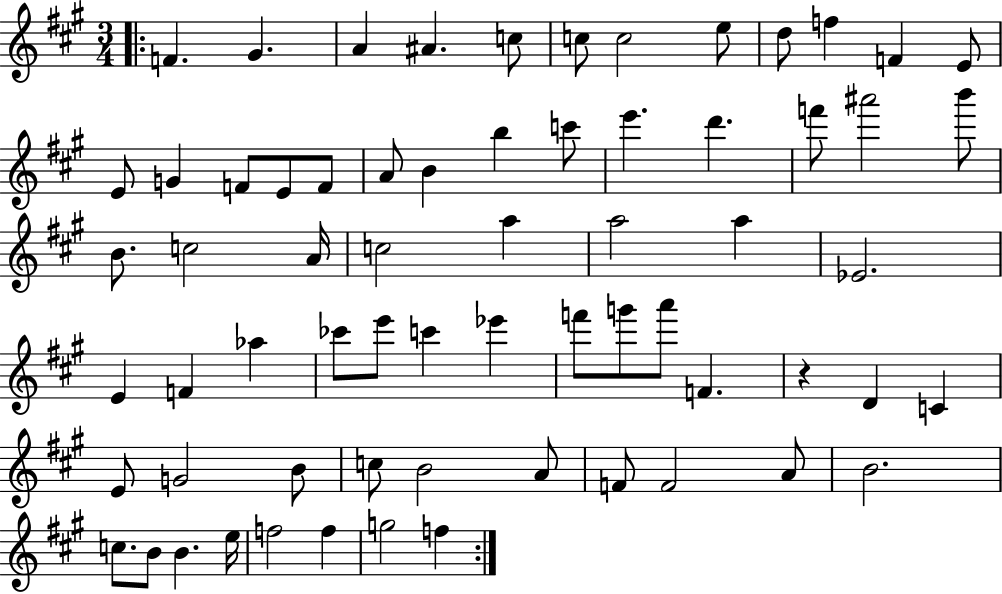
X:1
T:
M:3/4
L:1/8
K:A
|: =F3 G3 | A2 ^A3 =c | =c =c4 e | d =f2 =F2 E |
E =G2 =F E =F | A B2 b2 =c' | e'3 d'3 | =f' ^a'4 b' |
B3/2 =c4 A/2 | =c4 a2 | a4 a2 | _E6 |
E2 =F2 _a2 | _c' e' =c'2 _e'2 | =f' =g' a' =F3 | z2 D2 =C2 |
E =G4 B | =c B4 A | =F =F4 A | B6 |
=c3/2 B B3 e/2 | =f4 =f2 | =g4 =f2 :|